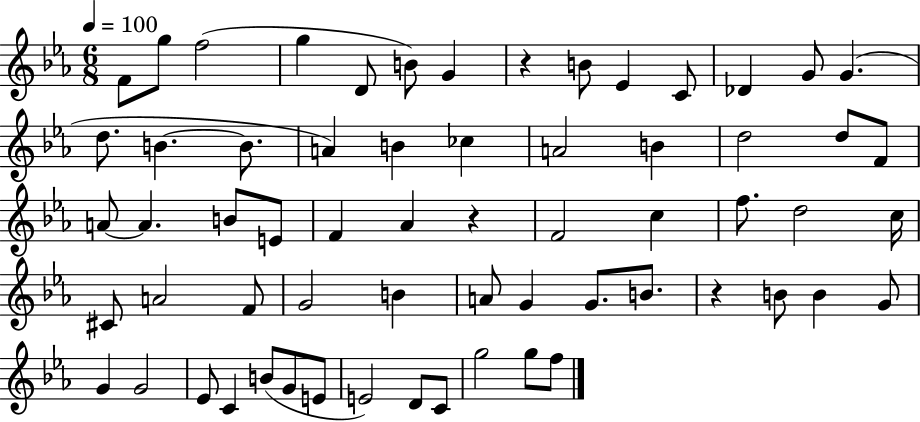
X:1
T:
M:6/8
L:1/8
Q:1/4=100
K:Eb
F g (f4 | g2 D =B) G2 | z2 =B E2 C | _D2 G (G3 |
d3/2 =B3- =B3/2 | =A2) =B2 _c2 | =A4 =B2 | d4 d F |
=A- =A3 =B =E | F2 A2 z2 | F4 c2 | f3/2 d4 c/2 |
^C =A4 F | G4 =B2 | =A G2 G3/2 =B3/2 | z2 =B =B2 G |
G2 G4 | E C2 (=B G =E | =E4) D C | g4 g f |]